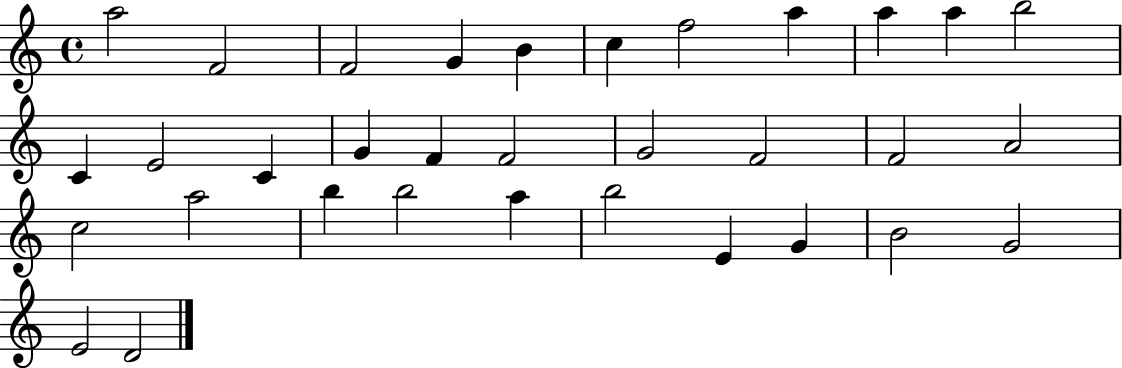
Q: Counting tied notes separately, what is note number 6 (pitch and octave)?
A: C5